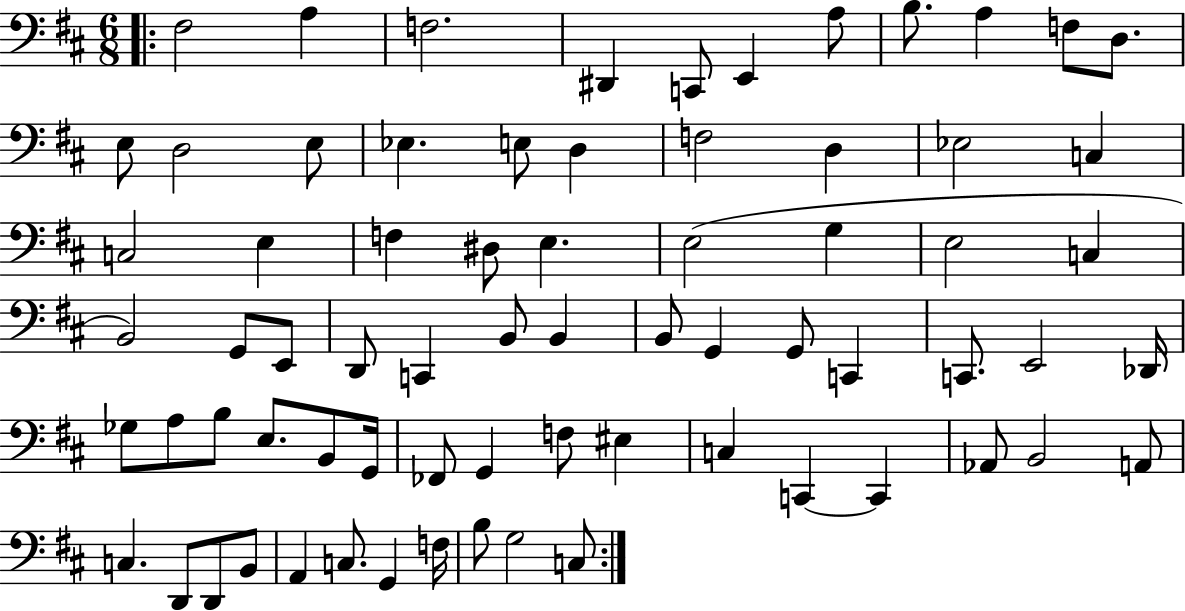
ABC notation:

X:1
T:
M:6/8
L:1/8
K:D clef=bass
|: F,4 A,2 | =F,6 | ^D,,2 =C,, E,,2 A, | B,3/2 A,2 =F, D,3/2 |
E, D,4 E, | _E,3 =E, D,2 | =F,4 D,2 | _E,4 =C,2 |
=C,4 E,2 | =F,2 ^D, E,3 | (E,4 G,2 | E,4 =C,2 |
B,,4) G,, E,, | D,, =C,,2 B,, B,,2 | B,, G,,2 G,, =C,,2 | =C,,3/2 E,,4 _D,,/2 |
_G, A, B, E,3/2 B,, =G,,/2 | _F,, G,,2 =F, ^E,2 | =C,2 =C,,2- =C,,2 | _A,, B,,4 =A,, |
=C,3 D,, D,, B,, | A,,2 =C,3/2 G,,2 =F,/2 | B, G,4 =C, :|